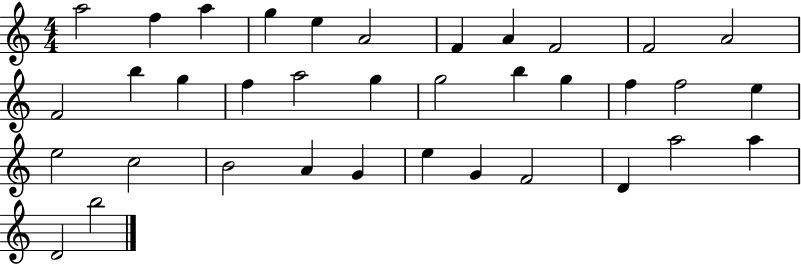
{
  \clef treble
  \numericTimeSignature
  \time 4/4
  \key c \major
  a''2 f''4 a''4 | g''4 e''4 a'2 | f'4 a'4 f'2 | f'2 a'2 | \break f'2 b''4 g''4 | f''4 a''2 g''4 | g''2 b''4 g''4 | f''4 f''2 e''4 | \break e''2 c''2 | b'2 a'4 g'4 | e''4 g'4 f'2 | d'4 a''2 a''4 | \break d'2 b''2 | \bar "|."
}